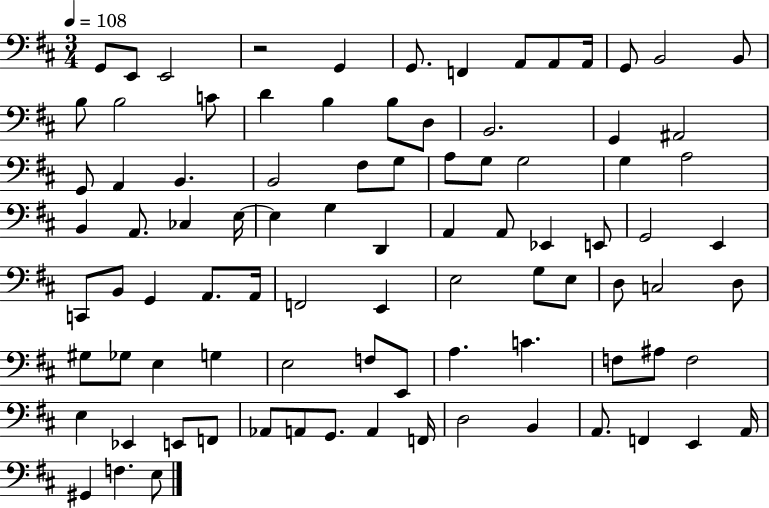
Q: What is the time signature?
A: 3/4